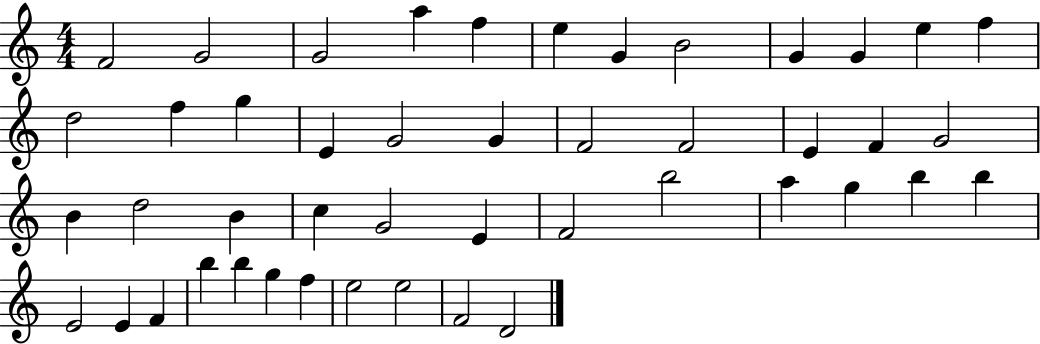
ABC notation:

X:1
T:
M:4/4
L:1/8
K:C
F4 G4 | G4 a2 f2 | e2 G2 B4 | G2 G2 e2 f2 |
d4 f2 g2 | E2 G4 G2 | F4 F4 | E2 F2 G4 |
B2 d4 B2 | c2 G4 E2 | F4 b4 | a2 g2 b2 b2 |
E4 E2 F2 | b2 b2 g2 f2 | e4 e4 | F4 D4 |]